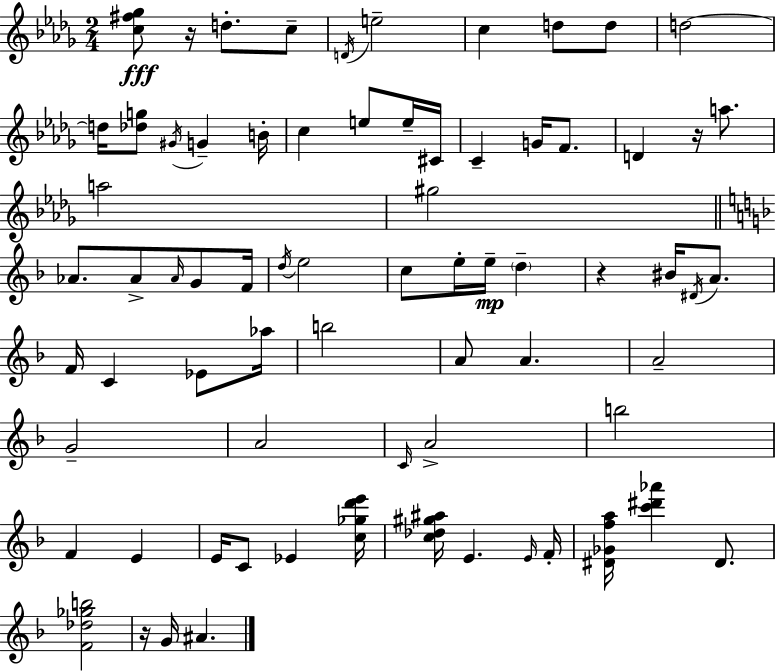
X:1
T:
M:2/4
L:1/8
K:Bbm
!fff![c^fg] z/2 .=d3/2 !tenuto!c | {/=D/2} !tenuto!=e4 | c2 =d =d | =d4- |
=d/2 [_d=g] {/^G/2} !tenuto!=G2 .=B/2 | c2 =e !tenuto!=e/2 ^C/2 | !tenuto!C2 =G/2 F3/2 | =D2 z/2 =a3/2 |
=a4 | ^g4 ||
K:F
_A3/2 !accent!_A {_A/2} G F/2 | {/d/2} e4 | c .e/2 !mp!!tenuto!e/2 !tenuto!d2 | z2 ^B/2 {/^D/2} A3/2 |
F/2 C2 _E _a/2 | =b4 | A A3 | !tenuto!A4 |
!tenuto!G4 | A4 | {C/2} !accent!A4 | =b4 |
F2 E2 | E/2 C _E2 [c_gd'=e']/2 | [c_d^g^a]/2 E3 {E/2} .F/2 | [^D_Gfa]/2 [c'^d'_a']2 ^D3/2 |
[F_d_g=b]4 | z/2 G/2 ^A3 |]